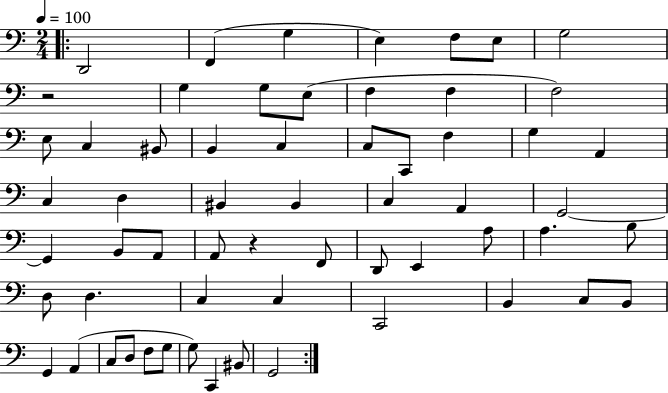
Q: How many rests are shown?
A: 2